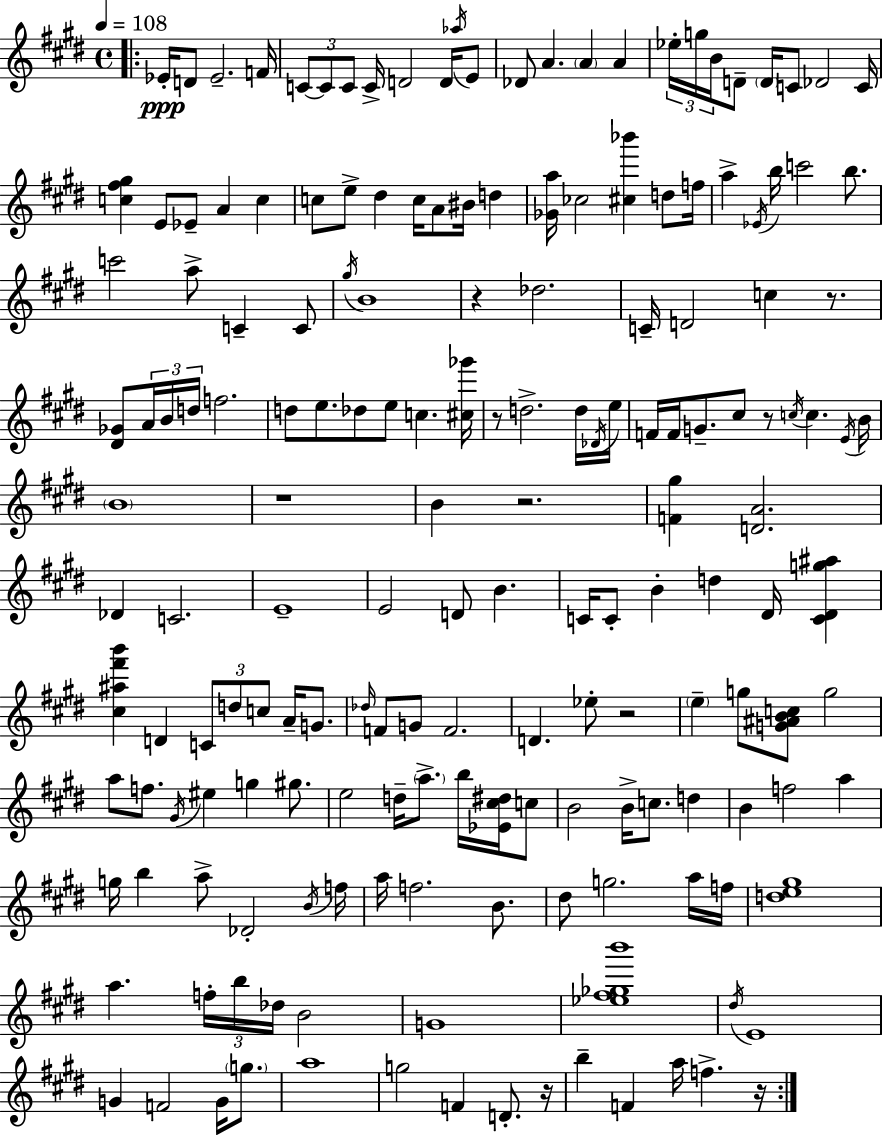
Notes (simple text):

Eb4/s D4/e Eb4/h. F4/s 3(C4/e C4/e C4/e) C4/s D4/h D4/s {Ab5/s} E4/e Db4/e A4/q. A4/q A4/q 3(Eb5/s G5/s B4/s) D4/e D4/s C4/e Db4/h C4/s [C5,F#5,G#5]/q E4/e Eb4/e A4/q C5/q C5/e E5/e D#5/q C5/s A4/e B#4/s D5/q [Gb4,A5]/s Cb5/h [C#5,Bb6]/q D5/e F5/s A5/q {Eb4/s} B5/s C6/h B5/e. C6/h A5/e C4/q C4/e {G#5/s} B4/w R/q Db5/h. C4/s D4/h C5/q R/e. [D#4,Gb4]/e 3(A4/s B4/s D5/s) F5/h. D5/e E5/e. Db5/e E5/e C5/q. [C#5,Gb6]/s R/e D5/h. D5/s {Db4/s} E5/s F4/s F4/s G4/e. C#5/e R/e {C5/s} C5/q. {E4/s} B4/s B4/w R/w B4/q R/h. [F4,G#5]/q [D4,A4]/h. Db4/q C4/h. E4/w E4/h D4/e B4/q. C4/s C4/e B4/q D5/q D#4/s [C4,D#4,G5,A#5]/q [C#5,A#5,F#6,B6]/q D4/q 3(C4/e D5/e C5/e) A4/s G4/e. {Db5/s} F4/e G4/e F4/h. D4/q. Eb5/e R/h E5/q G5/e [G4,A#4,B4,C5]/e G5/h A5/e F5/e. {G#4/s} E#5/q G5/q G#5/e. E5/h D5/s A5/e. B5/s [Eb4,C#5,D#5]/s C5/e B4/h B4/s C5/e. D5/q B4/q F5/h A5/q G5/s B5/q A5/e Db4/h {B4/s} F5/s A5/s F5/h. B4/e. D#5/e G5/h. A5/s F5/s [D5,E5,G#5]/w A5/q. 3(F5/s B5/s Db5/s) B4/h G4/w [Eb5,F#5,Gb5,B6]/w {D#5/s} E4/w G4/q F4/h G4/s G5/e. A5/w G5/h F4/q D4/e. R/s B5/q F4/q A5/s F5/q. R/s